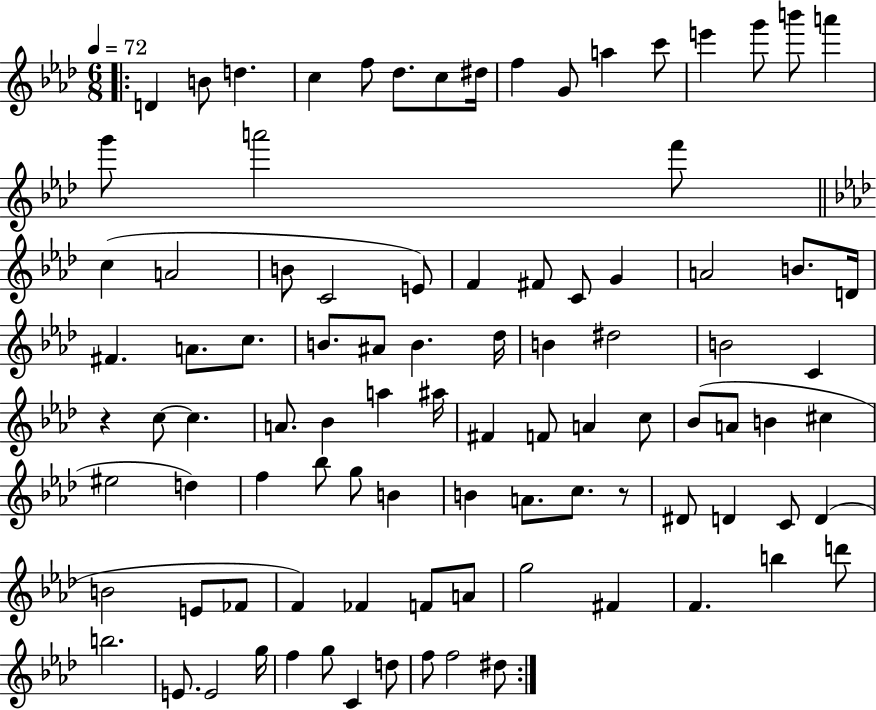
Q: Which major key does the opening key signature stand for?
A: Ab major